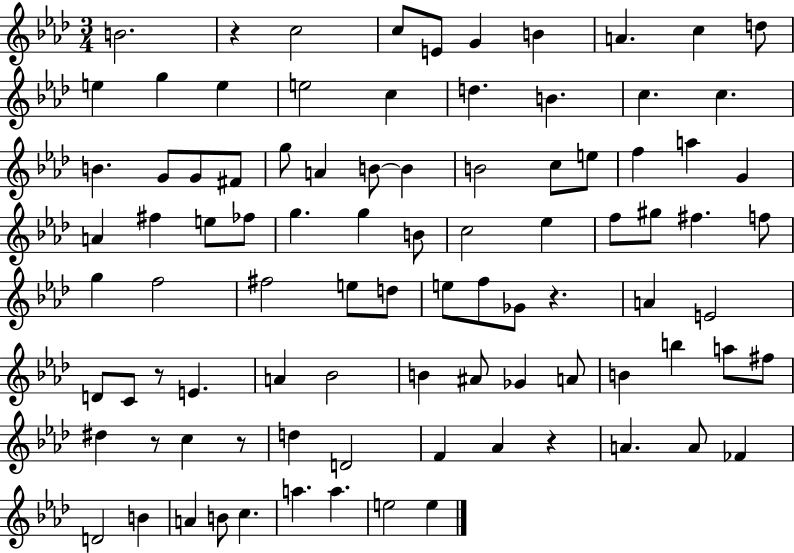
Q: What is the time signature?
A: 3/4